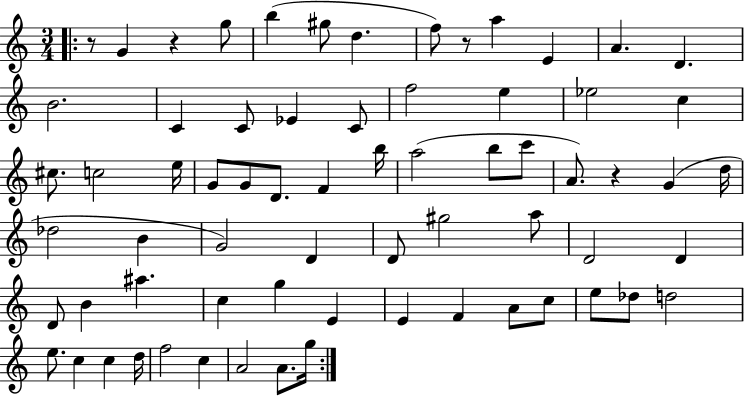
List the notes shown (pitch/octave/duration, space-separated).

R/e G4/q R/q G5/e B5/q G#5/e D5/q. F5/e R/e A5/q E4/q A4/q. D4/q. B4/h. C4/q C4/e Eb4/q C4/e F5/h E5/q Eb5/h C5/q C#5/e. C5/h E5/s G4/e G4/e D4/e. F4/q B5/s A5/h B5/e C6/e A4/e. R/q G4/q D5/s Db5/h B4/q G4/h D4/q D4/e G#5/h A5/e D4/h D4/q D4/e B4/q A#5/q. C5/q G5/q E4/q E4/q F4/q A4/e C5/e E5/e Db5/e D5/h E5/e. C5/q C5/q D5/s F5/h C5/q A4/h A4/e. G5/s